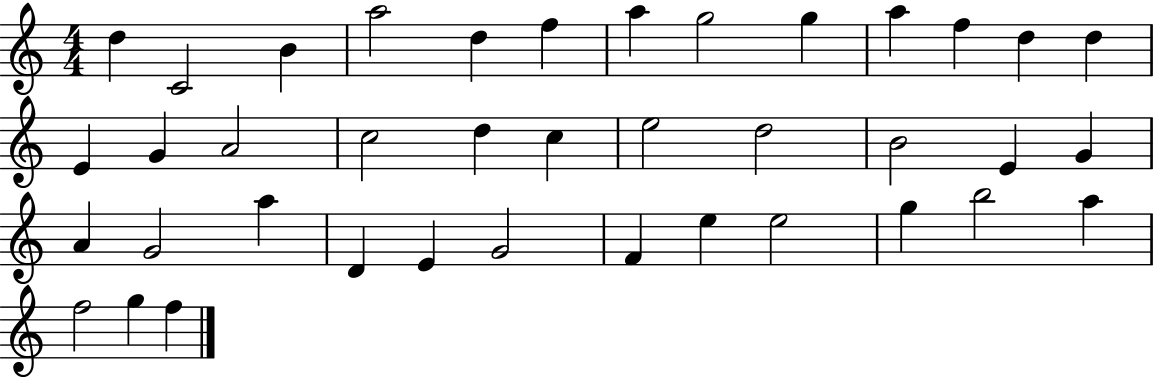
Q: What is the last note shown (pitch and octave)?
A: F5